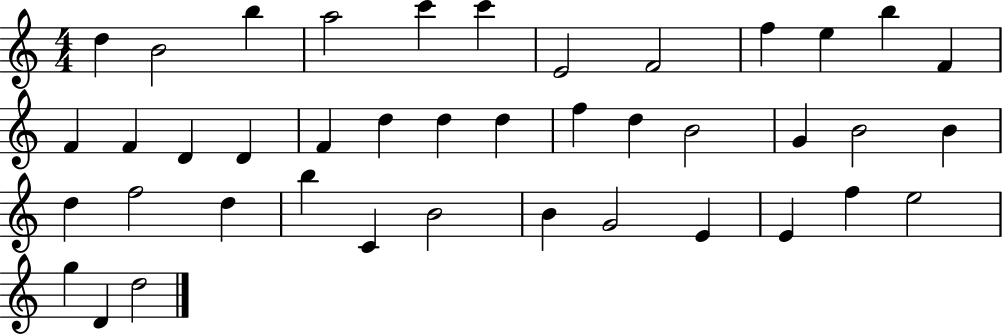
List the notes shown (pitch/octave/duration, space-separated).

D5/q B4/h B5/q A5/h C6/q C6/q E4/h F4/h F5/q E5/q B5/q F4/q F4/q F4/q D4/q D4/q F4/q D5/q D5/q D5/q F5/q D5/q B4/h G4/q B4/h B4/q D5/q F5/h D5/q B5/q C4/q B4/h B4/q G4/h E4/q E4/q F5/q E5/h G5/q D4/q D5/h